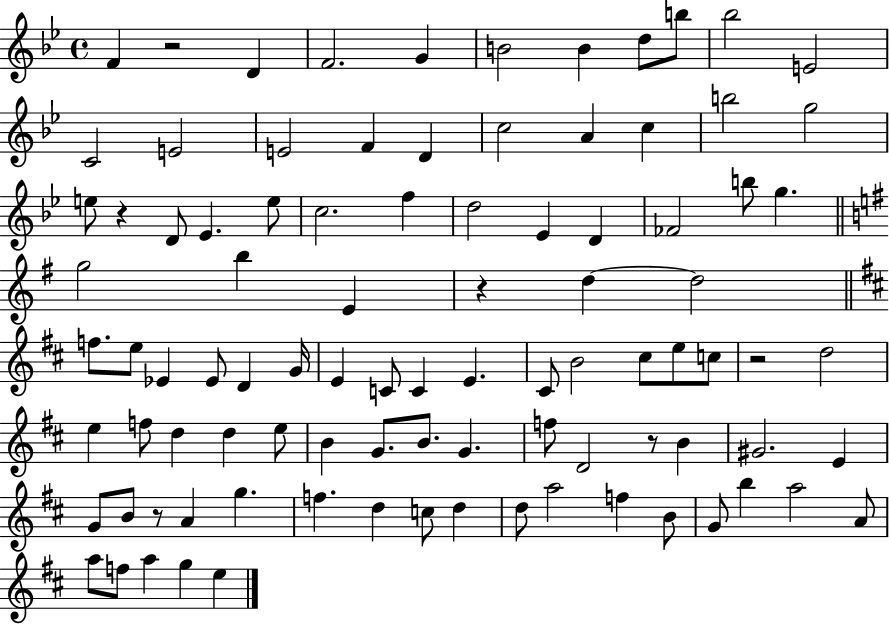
F4/q R/h D4/q F4/h. G4/q B4/h B4/q D5/e B5/e Bb5/h E4/h C4/h E4/h E4/h F4/q D4/q C5/h A4/q C5/q B5/h G5/h E5/e R/q D4/e Eb4/q. E5/e C5/h. F5/q D5/h Eb4/q D4/q Fb4/h B5/e G5/q. G5/h B5/q E4/q R/q D5/q D5/h F5/e. E5/e Eb4/q Eb4/e D4/q G4/s E4/q C4/e C4/q E4/q. C#4/e B4/h C#5/e E5/e C5/e R/h D5/h E5/q F5/e D5/q D5/q E5/e B4/q G4/e. B4/e. G4/q. F5/e D4/h R/e B4/q G#4/h. E4/q G4/e B4/e R/e A4/q G5/q. F5/q. D5/q C5/e D5/q D5/e A5/h F5/q B4/e G4/e B5/q A5/h A4/e A5/e F5/e A5/q G5/q E5/q